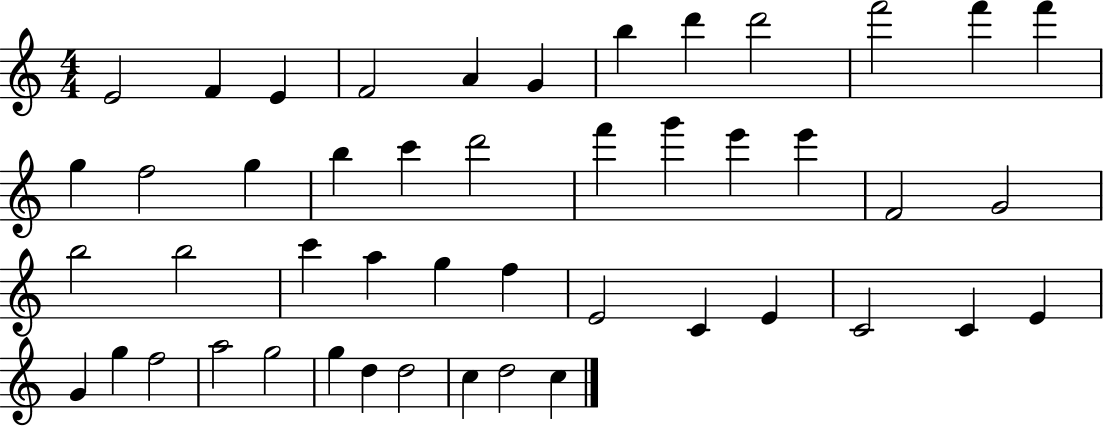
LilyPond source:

{
  \clef treble
  \numericTimeSignature
  \time 4/4
  \key c \major
  e'2 f'4 e'4 | f'2 a'4 g'4 | b''4 d'''4 d'''2 | f'''2 f'''4 f'''4 | \break g''4 f''2 g''4 | b''4 c'''4 d'''2 | f'''4 g'''4 e'''4 e'''4 | f'2 g'2 | \break b''2 b''2 | c'''4 a''4 g''4 f''4 | e'2 c'4 e'4 | c'2 c'4 e'4 | \break g'4 g''4 f''2 | a''2 g''2 | g''4 d''4 d''2 | c''4 d''2 c''4 | \break \bar "|."
}